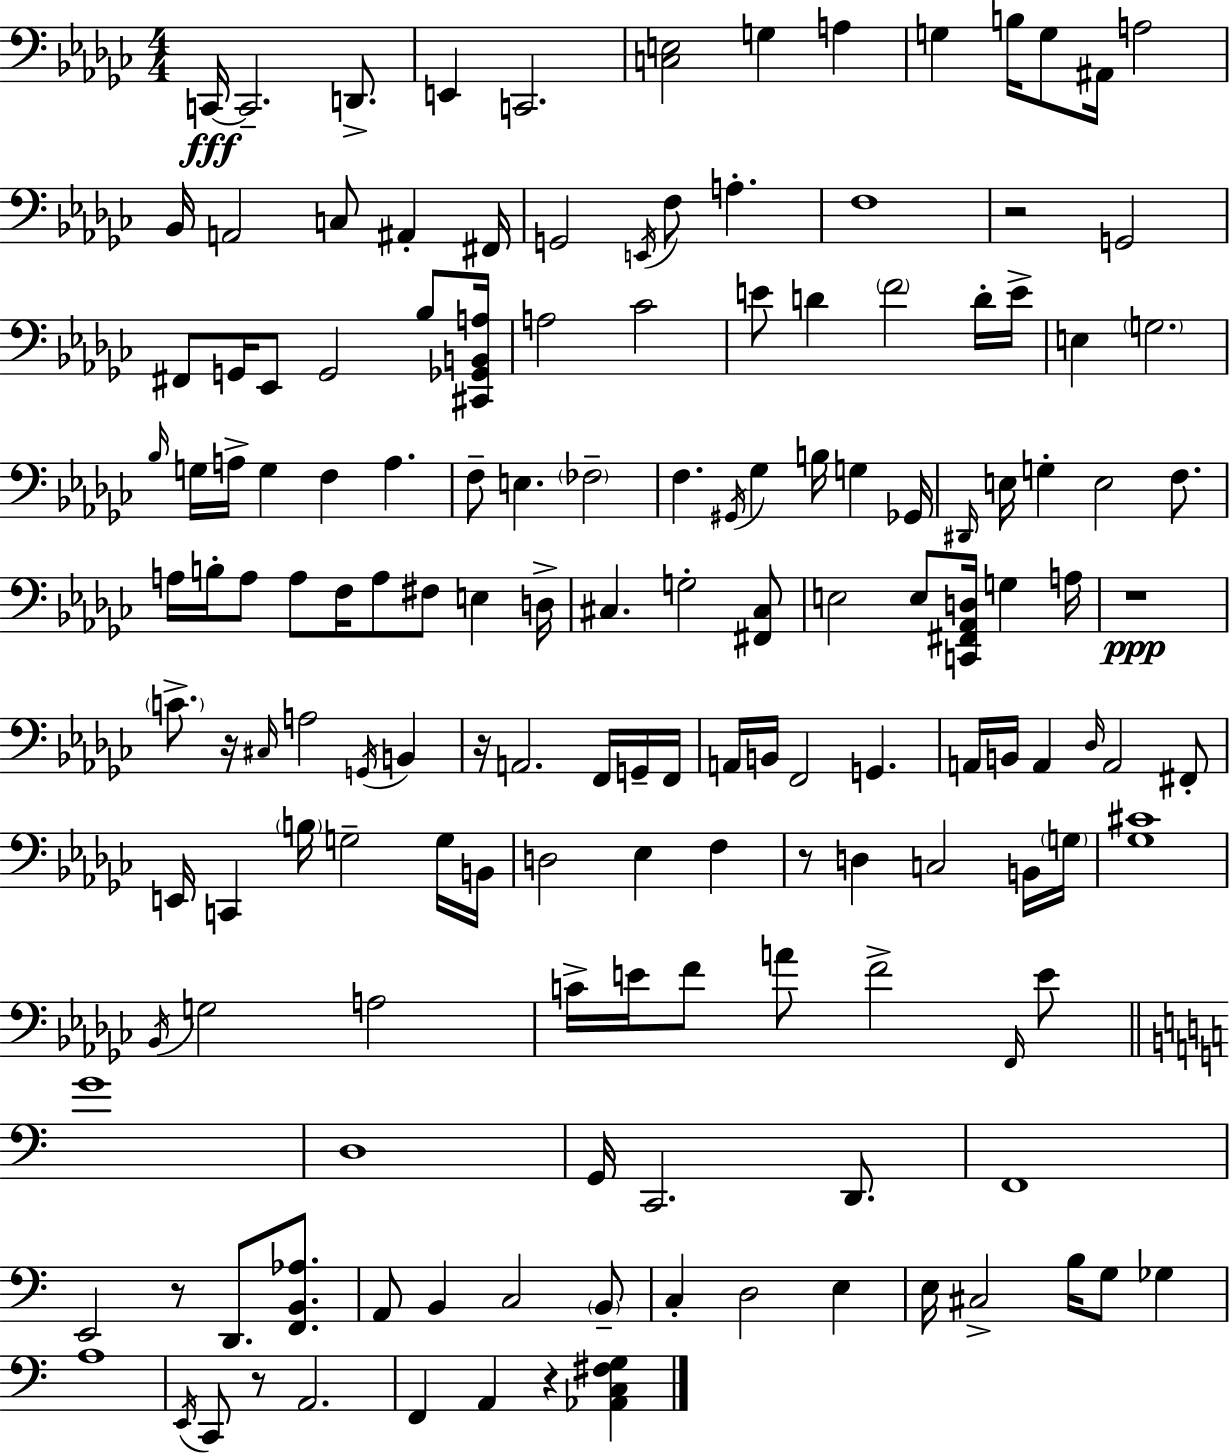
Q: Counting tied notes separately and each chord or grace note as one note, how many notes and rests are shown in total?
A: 155